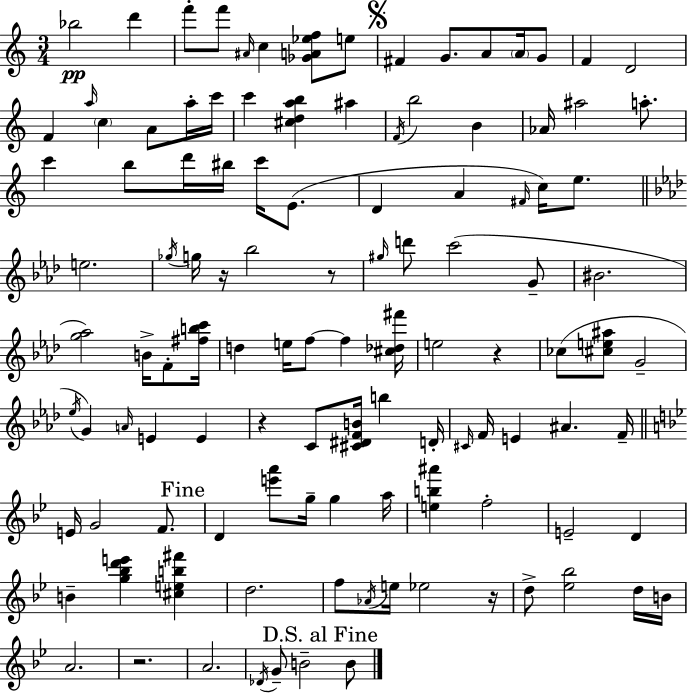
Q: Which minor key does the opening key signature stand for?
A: A minor